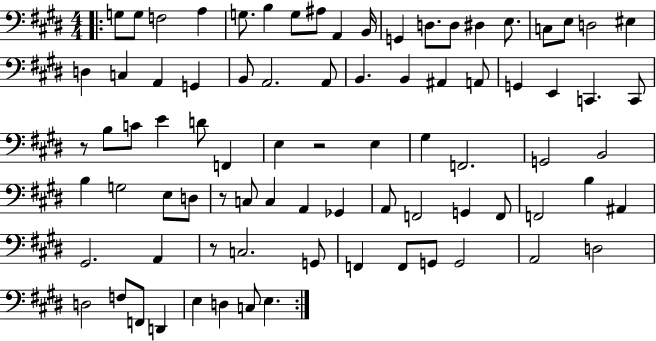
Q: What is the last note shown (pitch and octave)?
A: E3